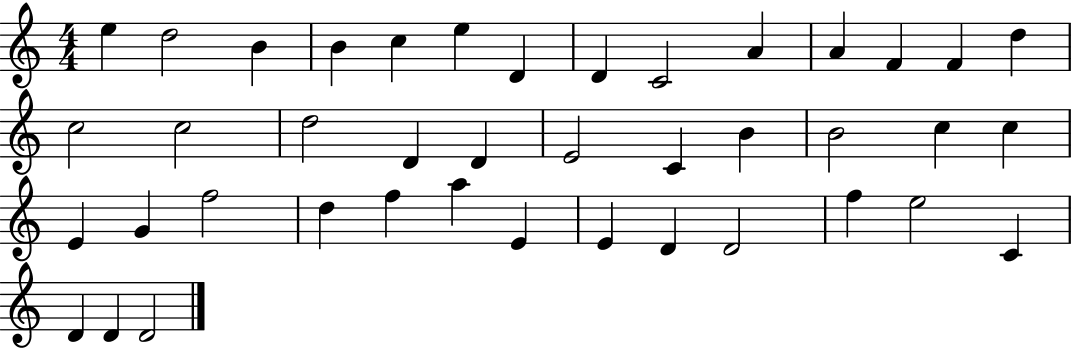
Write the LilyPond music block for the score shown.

{
  \clef treble
  \numericTimeSignature
  \time 4/4
  \key c \major
  e''4 d''2 b'4 | b'4 c''4 e''4 d'4 | d'4 c'2 a'4 | a'4 f'4 f'4 d''4 | \break c''2 c''2 | d''2 d'4 d'4 | e'2 c'4 b'4 | b'2 c''4 c''4 | \break e'4 g'4 f''2 | d''4 f''4 a''4 e'4 | e'4 d'4 d'2 | f''4 e''2 c'4 | \break d'4 d'4 d'2 | \bar "|."
}